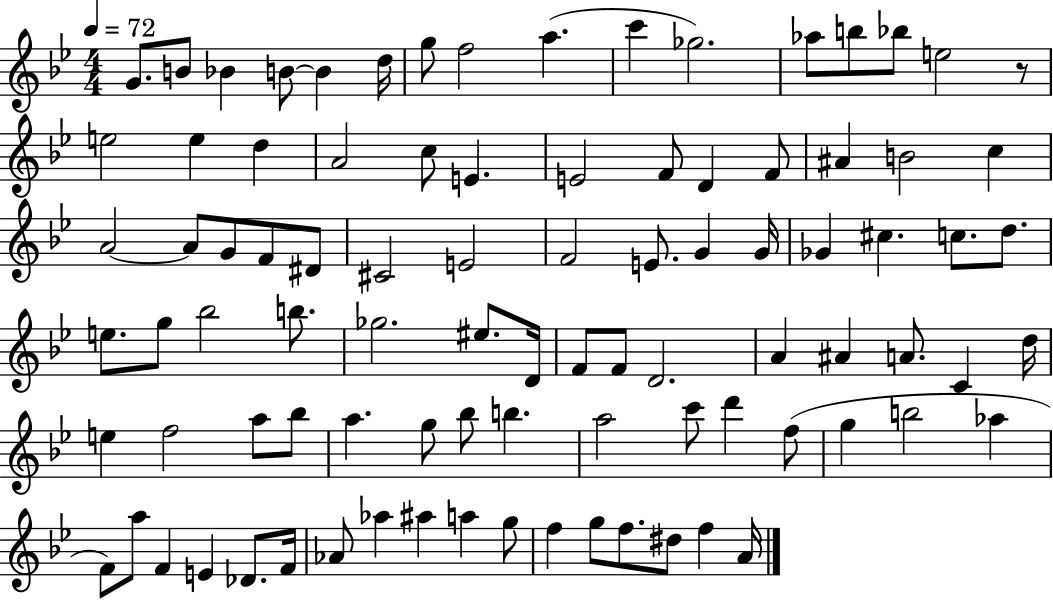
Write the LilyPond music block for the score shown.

{
  \clef treble
  \numericTimeSignature
  \time 4/4
  \key bes \major
  \tempo 4 = 72
  g'8. b'8 bes'4 b'8~ b'4 d''16 | g''8 f''2 a''4.( | c'''4 ges''2.) | aes''8 b''8 bes''8 e''2 r8 | \break e''2 e''4 d''4 | a'2 c''8 e'4. | e'2 f'8 d'4 f'8 | ais'4 b'2 c''4 | \break a'2~ a'8 g'8 f'8 dis'8 | cis'2 e'2 | f'2 e'8. g'4 g'16 | ges'4 cis''4. c''8. d''8. | \break e''8. g''8 bes''2 b''8. | ges''2. eis''8. d'16 | f'8 f'8 d'2. | a'4 ais'4 a'8. c'4 d''16 | \break e''4 f''2 a''8 bes''8 | a''4. g''8 bes''8 b''4. | a''2 c'''8 d'''4 f''8( | g''4 b''2 aes''4 | \break f'8) a''8 f'4 e'4 des'8. f'16 | aes'8 aes''4 ais''4 a''4 g''8 | f''4 g''8 f''8. dis''8 f''4 a'16 | \bar "|."
}